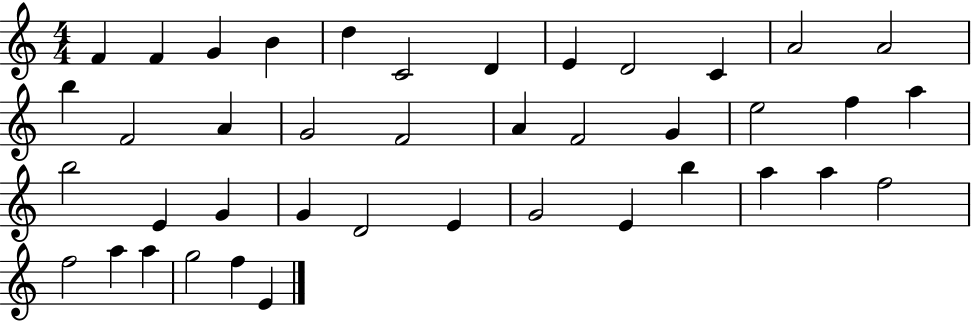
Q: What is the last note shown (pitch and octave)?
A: E4